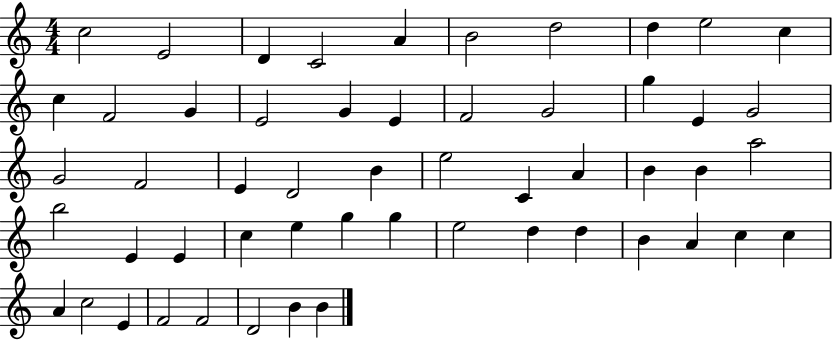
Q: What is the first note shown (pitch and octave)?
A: C5